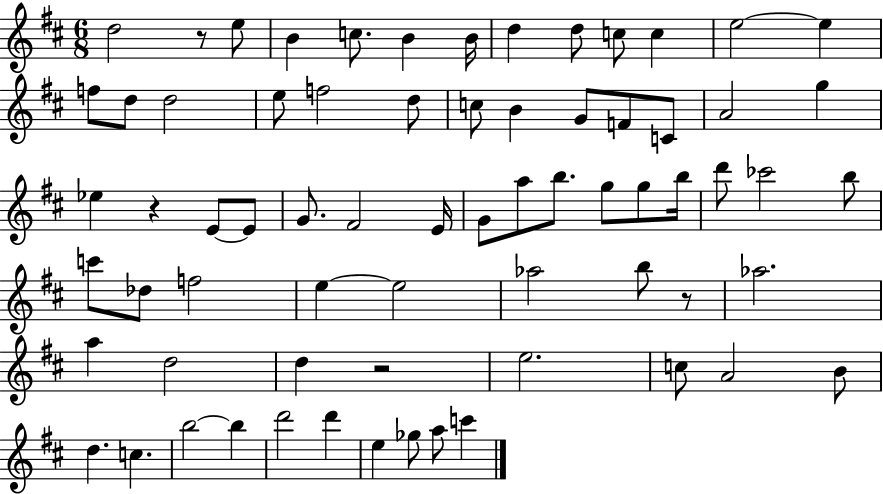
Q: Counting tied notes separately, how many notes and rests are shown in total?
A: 69